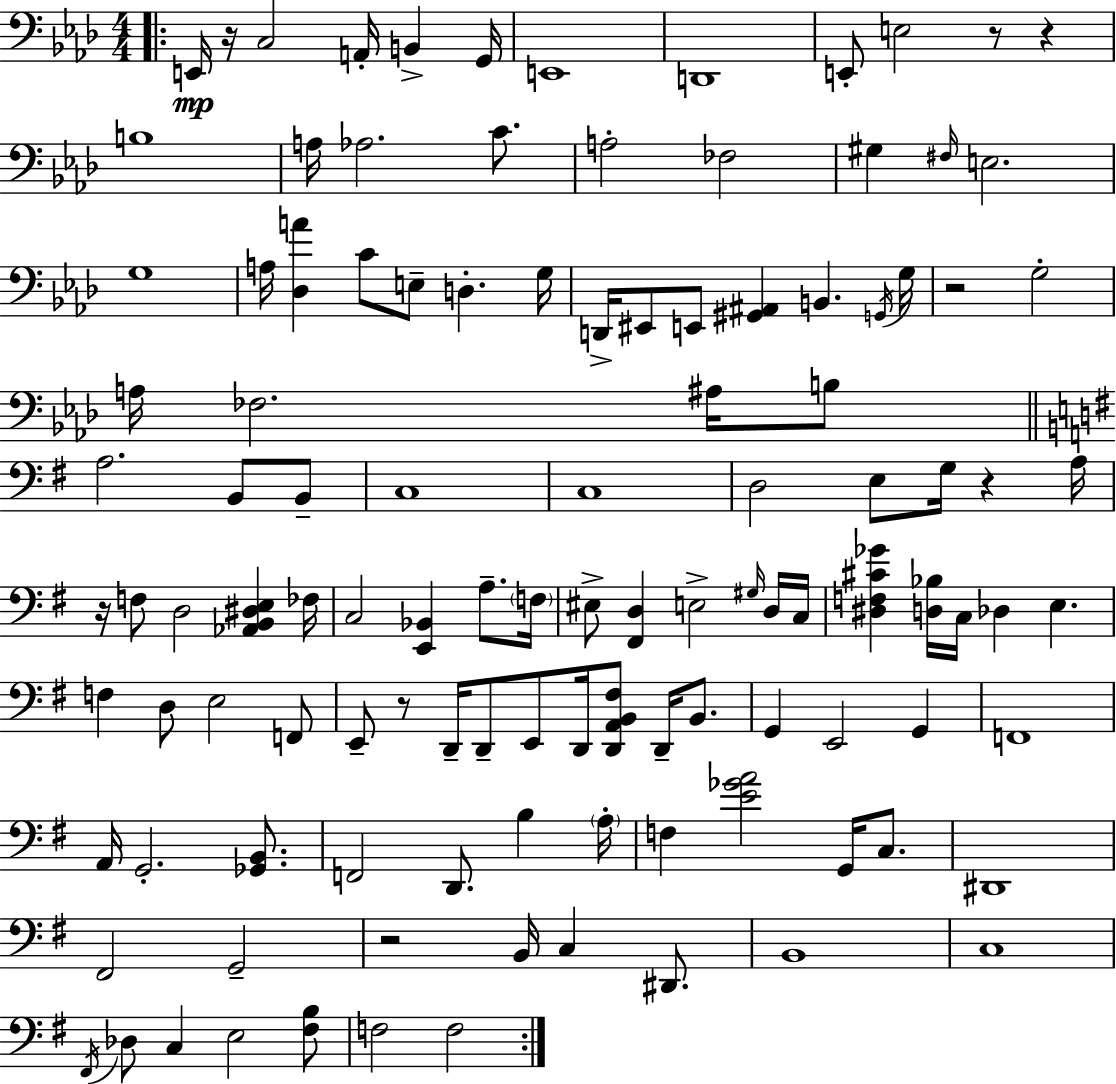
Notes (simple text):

E2/s R/s C3/h A2/s B2/q G2/s E2/w D2/w E2/e E3/h R/e R/q B3/w A3/s Ab3/h. C4/e. A3/h Fb3/h G#3/q {F#3/s} E3/h. G3/w A3/s [Db3,A4]/q C4/e E3/e D3/q. G3/s D2/s E#2/e E2/e [G#2,A#2]/q B2/q. {G2/s} G3/s R/h G3/h A3/s Fb3/h. A#3/s B3/e A3/h. B2/e B2/e C3/w C3/w D3/h E3/e G3/s R/q A3/s R/s F3/e D3/h [Ab2,B2,D#3,E3]/q Fb3/s C3/h [E2,Bb2]/q A3/e. F3/s E#3/e [F#2,D3]/q E3/h {G#3/s} D3/s C3/s [D#3,F3,C#4,Gb4]/q [D3,Bb3]/s C3/s Db3/q E3/q. F3/q D3/e E3/h F2/e E2/e R/e D2/s D2/e E2/e D2/s [D2,A2,B2,F#3]/e D2/s B2/e. G2/q E2/h G2/q F2/w A2/s G2/h. [Gb2,B2]/e. F2/h D2/e. B3/q A3/s F3/q [E4,Gb4,A4]/h G2/s C3/e. D#2/w F#2/h G2/h R/h B2/s C3/q D#2/e. B2/w C3/w {F#2/s} Db3/e C3/q E3/h [F#3,B3]/e F3/h F3/h